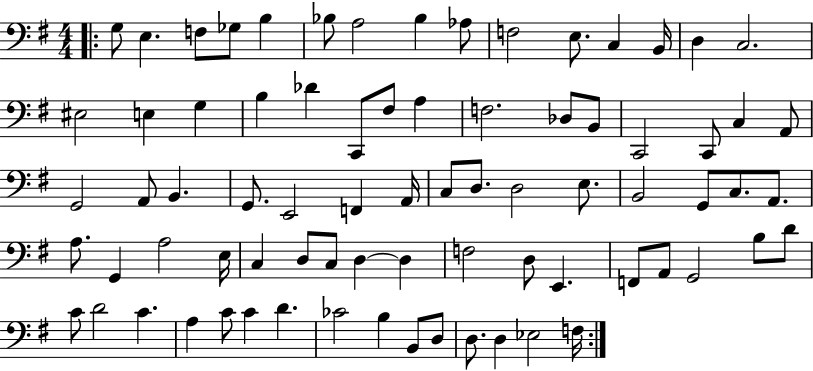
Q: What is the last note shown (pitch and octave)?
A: F3